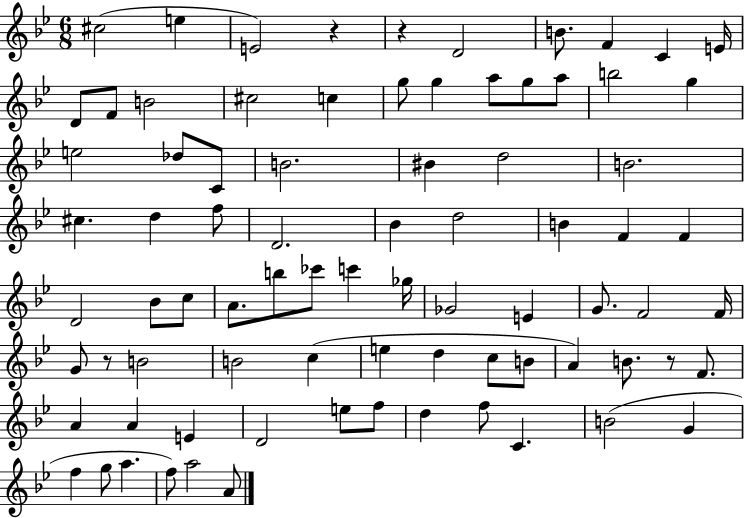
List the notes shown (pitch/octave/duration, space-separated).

C#5/h E5/q E4/h R/q R/q D4/h B4/e. F4/q C4/q E4/s D4/e F4/e B4/h C#5/h C5/q G5/e G5/q A5/e G5/e A5/e B5/h G5/q E5/h Db5/e C4/e B4/h. B#4/q D5/h B4/h. C#5/q. D5/q F5/e D4/h. Bb4/q D5/h B4/q F4/q F4/q D4/h Bb4/e C5/e A4/e. B5/e Cb6/e C6/q Gb5/s Gb4/h E4/q G4/e. F4/h F4/s G4/e R/e B4/h B4/h C5/q E5/q D5/q C5/e B4/e A4/q B4/e. R/e F4/e. A4/q A4/q E4/q D4/h E5/e F5/e D5/q F5/e C4/q. B4/h G4/q F5/q G5/e A5/q. F5/e A5/h A4/e